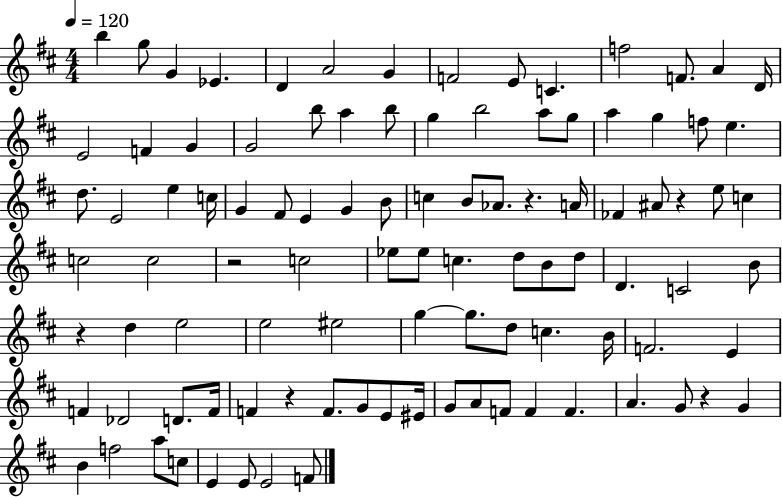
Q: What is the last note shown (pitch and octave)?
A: F4